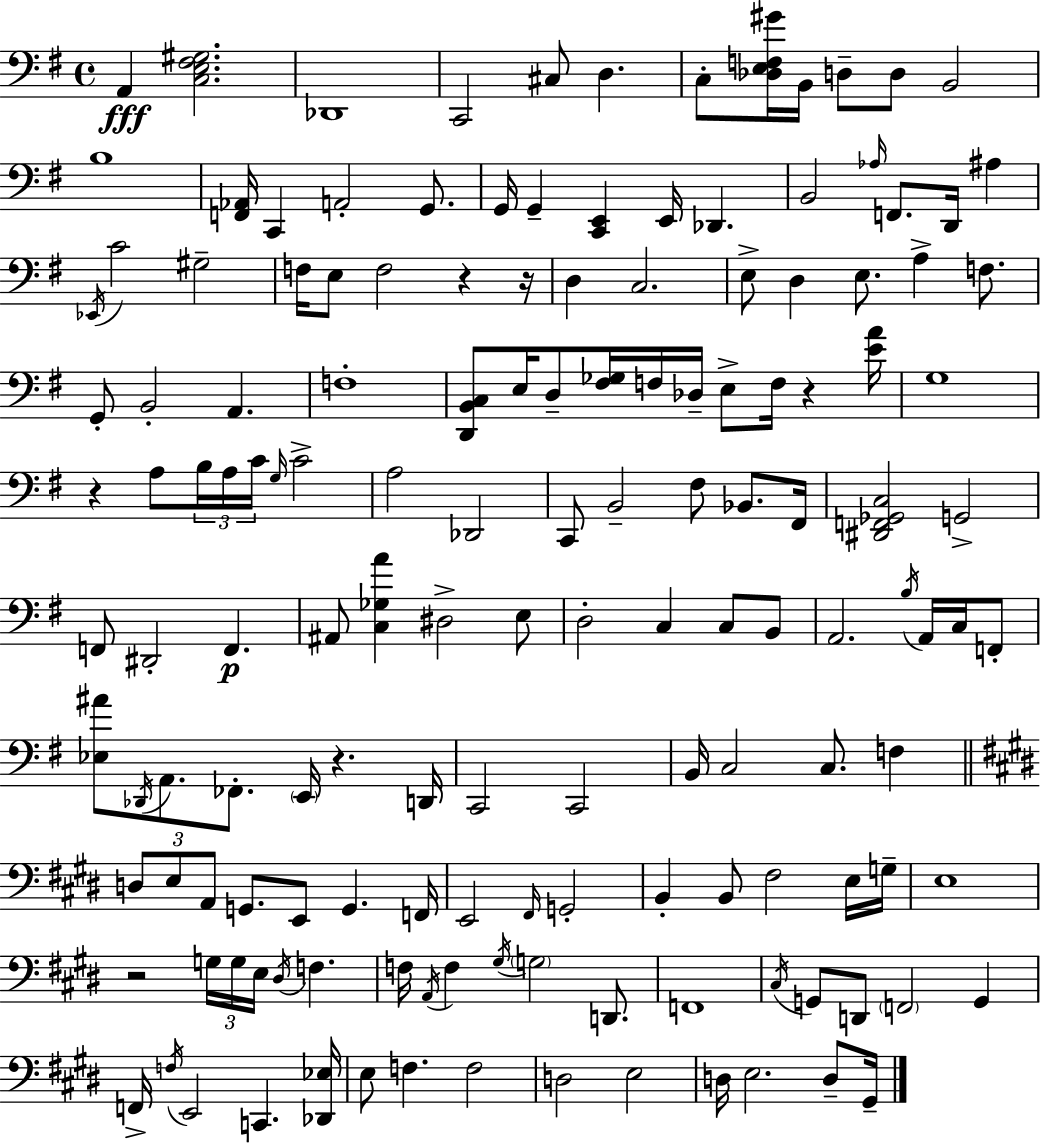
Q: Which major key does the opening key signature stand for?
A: G major